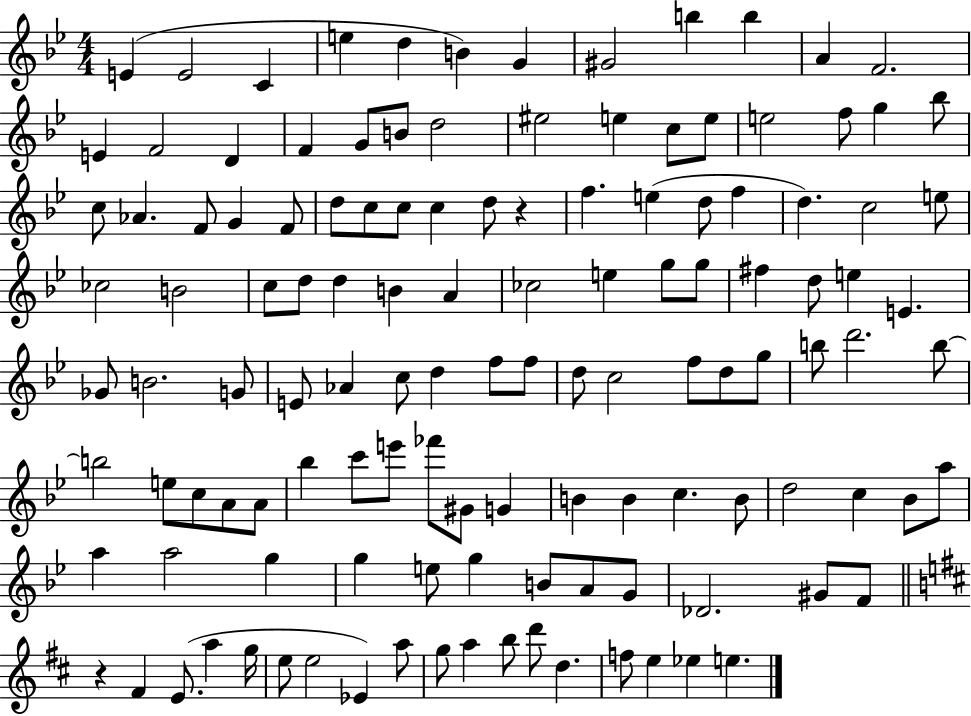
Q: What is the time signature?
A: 4/4